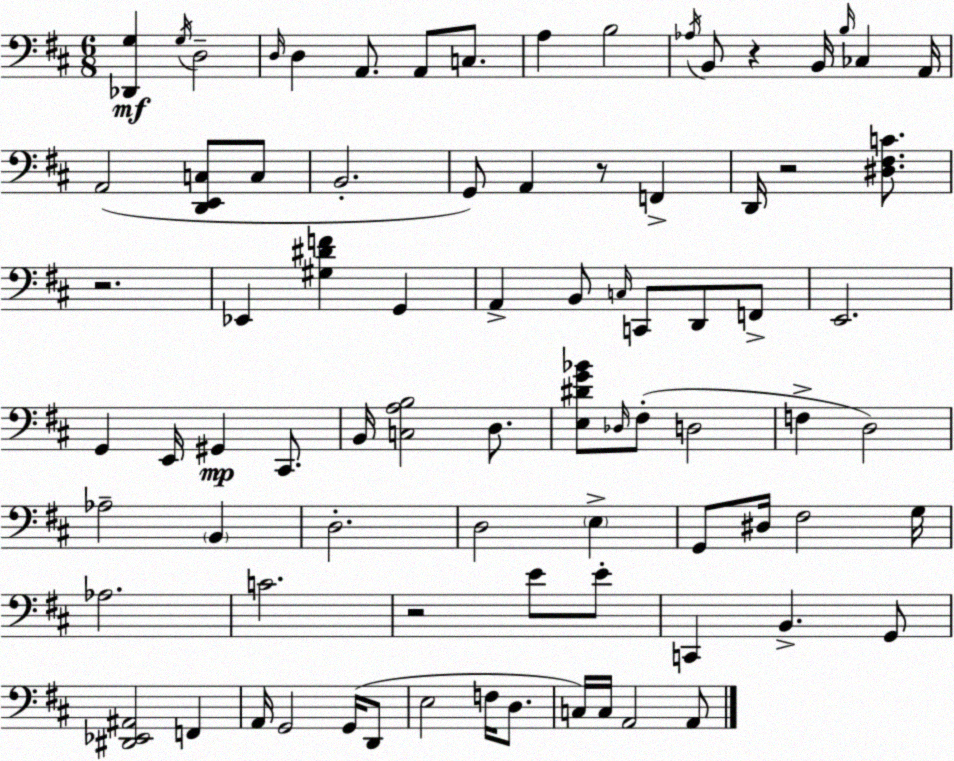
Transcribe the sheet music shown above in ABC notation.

X:1
T:
M:6/8
L:1/8
K:D clef=bass
!mf![_D,,G,]2 {/G,/2} !tenuto!=D,4 | {D,/2} D,2 A,,3/2 A,, =C,3/2 | A,2 B,4 | {/_A,/2} B,, z2 B,,/2 {B,/2} _C,2 =A,,/2 |
(A,,4 [D,,E,,=C,] =C, | .B,,6 | G,,) A,,2 z !accent!=F,,2 | D,,/2 z4 [^D,F,=C]3/2 |
z6 | _E,,2 [^G,^D=F]2 =G,,2 | !accent!A,,2 B,, {=C,/2} =C,, D,, !accent!=F,, | E,,6 |
G,,2 E,,/2 !mp!^G,,2 C,,3/2 | B,,/2 [=C,A,B,]4 D,3/2 | [E,^DG_B] {_D,/2} (.F, =D,4 | !accent!=F,2 D,4) |
!tenuto!_A,4 B,,2 | .D,6 | D,4 !accent!E,2 | G,, ^D,/2 F,4 G,/2 |
_A,6 | =C6 | z4 E .E | =C,,2 !accent!B,,3 G,, |
[^D,,_E,,^A,,]4 =F,,2 | A,,/2 G,,4 (G,,/2 D,, | E,4 =F,/2 D,3/2 | =C,/2) =C,/2 A,,4 A,, |]